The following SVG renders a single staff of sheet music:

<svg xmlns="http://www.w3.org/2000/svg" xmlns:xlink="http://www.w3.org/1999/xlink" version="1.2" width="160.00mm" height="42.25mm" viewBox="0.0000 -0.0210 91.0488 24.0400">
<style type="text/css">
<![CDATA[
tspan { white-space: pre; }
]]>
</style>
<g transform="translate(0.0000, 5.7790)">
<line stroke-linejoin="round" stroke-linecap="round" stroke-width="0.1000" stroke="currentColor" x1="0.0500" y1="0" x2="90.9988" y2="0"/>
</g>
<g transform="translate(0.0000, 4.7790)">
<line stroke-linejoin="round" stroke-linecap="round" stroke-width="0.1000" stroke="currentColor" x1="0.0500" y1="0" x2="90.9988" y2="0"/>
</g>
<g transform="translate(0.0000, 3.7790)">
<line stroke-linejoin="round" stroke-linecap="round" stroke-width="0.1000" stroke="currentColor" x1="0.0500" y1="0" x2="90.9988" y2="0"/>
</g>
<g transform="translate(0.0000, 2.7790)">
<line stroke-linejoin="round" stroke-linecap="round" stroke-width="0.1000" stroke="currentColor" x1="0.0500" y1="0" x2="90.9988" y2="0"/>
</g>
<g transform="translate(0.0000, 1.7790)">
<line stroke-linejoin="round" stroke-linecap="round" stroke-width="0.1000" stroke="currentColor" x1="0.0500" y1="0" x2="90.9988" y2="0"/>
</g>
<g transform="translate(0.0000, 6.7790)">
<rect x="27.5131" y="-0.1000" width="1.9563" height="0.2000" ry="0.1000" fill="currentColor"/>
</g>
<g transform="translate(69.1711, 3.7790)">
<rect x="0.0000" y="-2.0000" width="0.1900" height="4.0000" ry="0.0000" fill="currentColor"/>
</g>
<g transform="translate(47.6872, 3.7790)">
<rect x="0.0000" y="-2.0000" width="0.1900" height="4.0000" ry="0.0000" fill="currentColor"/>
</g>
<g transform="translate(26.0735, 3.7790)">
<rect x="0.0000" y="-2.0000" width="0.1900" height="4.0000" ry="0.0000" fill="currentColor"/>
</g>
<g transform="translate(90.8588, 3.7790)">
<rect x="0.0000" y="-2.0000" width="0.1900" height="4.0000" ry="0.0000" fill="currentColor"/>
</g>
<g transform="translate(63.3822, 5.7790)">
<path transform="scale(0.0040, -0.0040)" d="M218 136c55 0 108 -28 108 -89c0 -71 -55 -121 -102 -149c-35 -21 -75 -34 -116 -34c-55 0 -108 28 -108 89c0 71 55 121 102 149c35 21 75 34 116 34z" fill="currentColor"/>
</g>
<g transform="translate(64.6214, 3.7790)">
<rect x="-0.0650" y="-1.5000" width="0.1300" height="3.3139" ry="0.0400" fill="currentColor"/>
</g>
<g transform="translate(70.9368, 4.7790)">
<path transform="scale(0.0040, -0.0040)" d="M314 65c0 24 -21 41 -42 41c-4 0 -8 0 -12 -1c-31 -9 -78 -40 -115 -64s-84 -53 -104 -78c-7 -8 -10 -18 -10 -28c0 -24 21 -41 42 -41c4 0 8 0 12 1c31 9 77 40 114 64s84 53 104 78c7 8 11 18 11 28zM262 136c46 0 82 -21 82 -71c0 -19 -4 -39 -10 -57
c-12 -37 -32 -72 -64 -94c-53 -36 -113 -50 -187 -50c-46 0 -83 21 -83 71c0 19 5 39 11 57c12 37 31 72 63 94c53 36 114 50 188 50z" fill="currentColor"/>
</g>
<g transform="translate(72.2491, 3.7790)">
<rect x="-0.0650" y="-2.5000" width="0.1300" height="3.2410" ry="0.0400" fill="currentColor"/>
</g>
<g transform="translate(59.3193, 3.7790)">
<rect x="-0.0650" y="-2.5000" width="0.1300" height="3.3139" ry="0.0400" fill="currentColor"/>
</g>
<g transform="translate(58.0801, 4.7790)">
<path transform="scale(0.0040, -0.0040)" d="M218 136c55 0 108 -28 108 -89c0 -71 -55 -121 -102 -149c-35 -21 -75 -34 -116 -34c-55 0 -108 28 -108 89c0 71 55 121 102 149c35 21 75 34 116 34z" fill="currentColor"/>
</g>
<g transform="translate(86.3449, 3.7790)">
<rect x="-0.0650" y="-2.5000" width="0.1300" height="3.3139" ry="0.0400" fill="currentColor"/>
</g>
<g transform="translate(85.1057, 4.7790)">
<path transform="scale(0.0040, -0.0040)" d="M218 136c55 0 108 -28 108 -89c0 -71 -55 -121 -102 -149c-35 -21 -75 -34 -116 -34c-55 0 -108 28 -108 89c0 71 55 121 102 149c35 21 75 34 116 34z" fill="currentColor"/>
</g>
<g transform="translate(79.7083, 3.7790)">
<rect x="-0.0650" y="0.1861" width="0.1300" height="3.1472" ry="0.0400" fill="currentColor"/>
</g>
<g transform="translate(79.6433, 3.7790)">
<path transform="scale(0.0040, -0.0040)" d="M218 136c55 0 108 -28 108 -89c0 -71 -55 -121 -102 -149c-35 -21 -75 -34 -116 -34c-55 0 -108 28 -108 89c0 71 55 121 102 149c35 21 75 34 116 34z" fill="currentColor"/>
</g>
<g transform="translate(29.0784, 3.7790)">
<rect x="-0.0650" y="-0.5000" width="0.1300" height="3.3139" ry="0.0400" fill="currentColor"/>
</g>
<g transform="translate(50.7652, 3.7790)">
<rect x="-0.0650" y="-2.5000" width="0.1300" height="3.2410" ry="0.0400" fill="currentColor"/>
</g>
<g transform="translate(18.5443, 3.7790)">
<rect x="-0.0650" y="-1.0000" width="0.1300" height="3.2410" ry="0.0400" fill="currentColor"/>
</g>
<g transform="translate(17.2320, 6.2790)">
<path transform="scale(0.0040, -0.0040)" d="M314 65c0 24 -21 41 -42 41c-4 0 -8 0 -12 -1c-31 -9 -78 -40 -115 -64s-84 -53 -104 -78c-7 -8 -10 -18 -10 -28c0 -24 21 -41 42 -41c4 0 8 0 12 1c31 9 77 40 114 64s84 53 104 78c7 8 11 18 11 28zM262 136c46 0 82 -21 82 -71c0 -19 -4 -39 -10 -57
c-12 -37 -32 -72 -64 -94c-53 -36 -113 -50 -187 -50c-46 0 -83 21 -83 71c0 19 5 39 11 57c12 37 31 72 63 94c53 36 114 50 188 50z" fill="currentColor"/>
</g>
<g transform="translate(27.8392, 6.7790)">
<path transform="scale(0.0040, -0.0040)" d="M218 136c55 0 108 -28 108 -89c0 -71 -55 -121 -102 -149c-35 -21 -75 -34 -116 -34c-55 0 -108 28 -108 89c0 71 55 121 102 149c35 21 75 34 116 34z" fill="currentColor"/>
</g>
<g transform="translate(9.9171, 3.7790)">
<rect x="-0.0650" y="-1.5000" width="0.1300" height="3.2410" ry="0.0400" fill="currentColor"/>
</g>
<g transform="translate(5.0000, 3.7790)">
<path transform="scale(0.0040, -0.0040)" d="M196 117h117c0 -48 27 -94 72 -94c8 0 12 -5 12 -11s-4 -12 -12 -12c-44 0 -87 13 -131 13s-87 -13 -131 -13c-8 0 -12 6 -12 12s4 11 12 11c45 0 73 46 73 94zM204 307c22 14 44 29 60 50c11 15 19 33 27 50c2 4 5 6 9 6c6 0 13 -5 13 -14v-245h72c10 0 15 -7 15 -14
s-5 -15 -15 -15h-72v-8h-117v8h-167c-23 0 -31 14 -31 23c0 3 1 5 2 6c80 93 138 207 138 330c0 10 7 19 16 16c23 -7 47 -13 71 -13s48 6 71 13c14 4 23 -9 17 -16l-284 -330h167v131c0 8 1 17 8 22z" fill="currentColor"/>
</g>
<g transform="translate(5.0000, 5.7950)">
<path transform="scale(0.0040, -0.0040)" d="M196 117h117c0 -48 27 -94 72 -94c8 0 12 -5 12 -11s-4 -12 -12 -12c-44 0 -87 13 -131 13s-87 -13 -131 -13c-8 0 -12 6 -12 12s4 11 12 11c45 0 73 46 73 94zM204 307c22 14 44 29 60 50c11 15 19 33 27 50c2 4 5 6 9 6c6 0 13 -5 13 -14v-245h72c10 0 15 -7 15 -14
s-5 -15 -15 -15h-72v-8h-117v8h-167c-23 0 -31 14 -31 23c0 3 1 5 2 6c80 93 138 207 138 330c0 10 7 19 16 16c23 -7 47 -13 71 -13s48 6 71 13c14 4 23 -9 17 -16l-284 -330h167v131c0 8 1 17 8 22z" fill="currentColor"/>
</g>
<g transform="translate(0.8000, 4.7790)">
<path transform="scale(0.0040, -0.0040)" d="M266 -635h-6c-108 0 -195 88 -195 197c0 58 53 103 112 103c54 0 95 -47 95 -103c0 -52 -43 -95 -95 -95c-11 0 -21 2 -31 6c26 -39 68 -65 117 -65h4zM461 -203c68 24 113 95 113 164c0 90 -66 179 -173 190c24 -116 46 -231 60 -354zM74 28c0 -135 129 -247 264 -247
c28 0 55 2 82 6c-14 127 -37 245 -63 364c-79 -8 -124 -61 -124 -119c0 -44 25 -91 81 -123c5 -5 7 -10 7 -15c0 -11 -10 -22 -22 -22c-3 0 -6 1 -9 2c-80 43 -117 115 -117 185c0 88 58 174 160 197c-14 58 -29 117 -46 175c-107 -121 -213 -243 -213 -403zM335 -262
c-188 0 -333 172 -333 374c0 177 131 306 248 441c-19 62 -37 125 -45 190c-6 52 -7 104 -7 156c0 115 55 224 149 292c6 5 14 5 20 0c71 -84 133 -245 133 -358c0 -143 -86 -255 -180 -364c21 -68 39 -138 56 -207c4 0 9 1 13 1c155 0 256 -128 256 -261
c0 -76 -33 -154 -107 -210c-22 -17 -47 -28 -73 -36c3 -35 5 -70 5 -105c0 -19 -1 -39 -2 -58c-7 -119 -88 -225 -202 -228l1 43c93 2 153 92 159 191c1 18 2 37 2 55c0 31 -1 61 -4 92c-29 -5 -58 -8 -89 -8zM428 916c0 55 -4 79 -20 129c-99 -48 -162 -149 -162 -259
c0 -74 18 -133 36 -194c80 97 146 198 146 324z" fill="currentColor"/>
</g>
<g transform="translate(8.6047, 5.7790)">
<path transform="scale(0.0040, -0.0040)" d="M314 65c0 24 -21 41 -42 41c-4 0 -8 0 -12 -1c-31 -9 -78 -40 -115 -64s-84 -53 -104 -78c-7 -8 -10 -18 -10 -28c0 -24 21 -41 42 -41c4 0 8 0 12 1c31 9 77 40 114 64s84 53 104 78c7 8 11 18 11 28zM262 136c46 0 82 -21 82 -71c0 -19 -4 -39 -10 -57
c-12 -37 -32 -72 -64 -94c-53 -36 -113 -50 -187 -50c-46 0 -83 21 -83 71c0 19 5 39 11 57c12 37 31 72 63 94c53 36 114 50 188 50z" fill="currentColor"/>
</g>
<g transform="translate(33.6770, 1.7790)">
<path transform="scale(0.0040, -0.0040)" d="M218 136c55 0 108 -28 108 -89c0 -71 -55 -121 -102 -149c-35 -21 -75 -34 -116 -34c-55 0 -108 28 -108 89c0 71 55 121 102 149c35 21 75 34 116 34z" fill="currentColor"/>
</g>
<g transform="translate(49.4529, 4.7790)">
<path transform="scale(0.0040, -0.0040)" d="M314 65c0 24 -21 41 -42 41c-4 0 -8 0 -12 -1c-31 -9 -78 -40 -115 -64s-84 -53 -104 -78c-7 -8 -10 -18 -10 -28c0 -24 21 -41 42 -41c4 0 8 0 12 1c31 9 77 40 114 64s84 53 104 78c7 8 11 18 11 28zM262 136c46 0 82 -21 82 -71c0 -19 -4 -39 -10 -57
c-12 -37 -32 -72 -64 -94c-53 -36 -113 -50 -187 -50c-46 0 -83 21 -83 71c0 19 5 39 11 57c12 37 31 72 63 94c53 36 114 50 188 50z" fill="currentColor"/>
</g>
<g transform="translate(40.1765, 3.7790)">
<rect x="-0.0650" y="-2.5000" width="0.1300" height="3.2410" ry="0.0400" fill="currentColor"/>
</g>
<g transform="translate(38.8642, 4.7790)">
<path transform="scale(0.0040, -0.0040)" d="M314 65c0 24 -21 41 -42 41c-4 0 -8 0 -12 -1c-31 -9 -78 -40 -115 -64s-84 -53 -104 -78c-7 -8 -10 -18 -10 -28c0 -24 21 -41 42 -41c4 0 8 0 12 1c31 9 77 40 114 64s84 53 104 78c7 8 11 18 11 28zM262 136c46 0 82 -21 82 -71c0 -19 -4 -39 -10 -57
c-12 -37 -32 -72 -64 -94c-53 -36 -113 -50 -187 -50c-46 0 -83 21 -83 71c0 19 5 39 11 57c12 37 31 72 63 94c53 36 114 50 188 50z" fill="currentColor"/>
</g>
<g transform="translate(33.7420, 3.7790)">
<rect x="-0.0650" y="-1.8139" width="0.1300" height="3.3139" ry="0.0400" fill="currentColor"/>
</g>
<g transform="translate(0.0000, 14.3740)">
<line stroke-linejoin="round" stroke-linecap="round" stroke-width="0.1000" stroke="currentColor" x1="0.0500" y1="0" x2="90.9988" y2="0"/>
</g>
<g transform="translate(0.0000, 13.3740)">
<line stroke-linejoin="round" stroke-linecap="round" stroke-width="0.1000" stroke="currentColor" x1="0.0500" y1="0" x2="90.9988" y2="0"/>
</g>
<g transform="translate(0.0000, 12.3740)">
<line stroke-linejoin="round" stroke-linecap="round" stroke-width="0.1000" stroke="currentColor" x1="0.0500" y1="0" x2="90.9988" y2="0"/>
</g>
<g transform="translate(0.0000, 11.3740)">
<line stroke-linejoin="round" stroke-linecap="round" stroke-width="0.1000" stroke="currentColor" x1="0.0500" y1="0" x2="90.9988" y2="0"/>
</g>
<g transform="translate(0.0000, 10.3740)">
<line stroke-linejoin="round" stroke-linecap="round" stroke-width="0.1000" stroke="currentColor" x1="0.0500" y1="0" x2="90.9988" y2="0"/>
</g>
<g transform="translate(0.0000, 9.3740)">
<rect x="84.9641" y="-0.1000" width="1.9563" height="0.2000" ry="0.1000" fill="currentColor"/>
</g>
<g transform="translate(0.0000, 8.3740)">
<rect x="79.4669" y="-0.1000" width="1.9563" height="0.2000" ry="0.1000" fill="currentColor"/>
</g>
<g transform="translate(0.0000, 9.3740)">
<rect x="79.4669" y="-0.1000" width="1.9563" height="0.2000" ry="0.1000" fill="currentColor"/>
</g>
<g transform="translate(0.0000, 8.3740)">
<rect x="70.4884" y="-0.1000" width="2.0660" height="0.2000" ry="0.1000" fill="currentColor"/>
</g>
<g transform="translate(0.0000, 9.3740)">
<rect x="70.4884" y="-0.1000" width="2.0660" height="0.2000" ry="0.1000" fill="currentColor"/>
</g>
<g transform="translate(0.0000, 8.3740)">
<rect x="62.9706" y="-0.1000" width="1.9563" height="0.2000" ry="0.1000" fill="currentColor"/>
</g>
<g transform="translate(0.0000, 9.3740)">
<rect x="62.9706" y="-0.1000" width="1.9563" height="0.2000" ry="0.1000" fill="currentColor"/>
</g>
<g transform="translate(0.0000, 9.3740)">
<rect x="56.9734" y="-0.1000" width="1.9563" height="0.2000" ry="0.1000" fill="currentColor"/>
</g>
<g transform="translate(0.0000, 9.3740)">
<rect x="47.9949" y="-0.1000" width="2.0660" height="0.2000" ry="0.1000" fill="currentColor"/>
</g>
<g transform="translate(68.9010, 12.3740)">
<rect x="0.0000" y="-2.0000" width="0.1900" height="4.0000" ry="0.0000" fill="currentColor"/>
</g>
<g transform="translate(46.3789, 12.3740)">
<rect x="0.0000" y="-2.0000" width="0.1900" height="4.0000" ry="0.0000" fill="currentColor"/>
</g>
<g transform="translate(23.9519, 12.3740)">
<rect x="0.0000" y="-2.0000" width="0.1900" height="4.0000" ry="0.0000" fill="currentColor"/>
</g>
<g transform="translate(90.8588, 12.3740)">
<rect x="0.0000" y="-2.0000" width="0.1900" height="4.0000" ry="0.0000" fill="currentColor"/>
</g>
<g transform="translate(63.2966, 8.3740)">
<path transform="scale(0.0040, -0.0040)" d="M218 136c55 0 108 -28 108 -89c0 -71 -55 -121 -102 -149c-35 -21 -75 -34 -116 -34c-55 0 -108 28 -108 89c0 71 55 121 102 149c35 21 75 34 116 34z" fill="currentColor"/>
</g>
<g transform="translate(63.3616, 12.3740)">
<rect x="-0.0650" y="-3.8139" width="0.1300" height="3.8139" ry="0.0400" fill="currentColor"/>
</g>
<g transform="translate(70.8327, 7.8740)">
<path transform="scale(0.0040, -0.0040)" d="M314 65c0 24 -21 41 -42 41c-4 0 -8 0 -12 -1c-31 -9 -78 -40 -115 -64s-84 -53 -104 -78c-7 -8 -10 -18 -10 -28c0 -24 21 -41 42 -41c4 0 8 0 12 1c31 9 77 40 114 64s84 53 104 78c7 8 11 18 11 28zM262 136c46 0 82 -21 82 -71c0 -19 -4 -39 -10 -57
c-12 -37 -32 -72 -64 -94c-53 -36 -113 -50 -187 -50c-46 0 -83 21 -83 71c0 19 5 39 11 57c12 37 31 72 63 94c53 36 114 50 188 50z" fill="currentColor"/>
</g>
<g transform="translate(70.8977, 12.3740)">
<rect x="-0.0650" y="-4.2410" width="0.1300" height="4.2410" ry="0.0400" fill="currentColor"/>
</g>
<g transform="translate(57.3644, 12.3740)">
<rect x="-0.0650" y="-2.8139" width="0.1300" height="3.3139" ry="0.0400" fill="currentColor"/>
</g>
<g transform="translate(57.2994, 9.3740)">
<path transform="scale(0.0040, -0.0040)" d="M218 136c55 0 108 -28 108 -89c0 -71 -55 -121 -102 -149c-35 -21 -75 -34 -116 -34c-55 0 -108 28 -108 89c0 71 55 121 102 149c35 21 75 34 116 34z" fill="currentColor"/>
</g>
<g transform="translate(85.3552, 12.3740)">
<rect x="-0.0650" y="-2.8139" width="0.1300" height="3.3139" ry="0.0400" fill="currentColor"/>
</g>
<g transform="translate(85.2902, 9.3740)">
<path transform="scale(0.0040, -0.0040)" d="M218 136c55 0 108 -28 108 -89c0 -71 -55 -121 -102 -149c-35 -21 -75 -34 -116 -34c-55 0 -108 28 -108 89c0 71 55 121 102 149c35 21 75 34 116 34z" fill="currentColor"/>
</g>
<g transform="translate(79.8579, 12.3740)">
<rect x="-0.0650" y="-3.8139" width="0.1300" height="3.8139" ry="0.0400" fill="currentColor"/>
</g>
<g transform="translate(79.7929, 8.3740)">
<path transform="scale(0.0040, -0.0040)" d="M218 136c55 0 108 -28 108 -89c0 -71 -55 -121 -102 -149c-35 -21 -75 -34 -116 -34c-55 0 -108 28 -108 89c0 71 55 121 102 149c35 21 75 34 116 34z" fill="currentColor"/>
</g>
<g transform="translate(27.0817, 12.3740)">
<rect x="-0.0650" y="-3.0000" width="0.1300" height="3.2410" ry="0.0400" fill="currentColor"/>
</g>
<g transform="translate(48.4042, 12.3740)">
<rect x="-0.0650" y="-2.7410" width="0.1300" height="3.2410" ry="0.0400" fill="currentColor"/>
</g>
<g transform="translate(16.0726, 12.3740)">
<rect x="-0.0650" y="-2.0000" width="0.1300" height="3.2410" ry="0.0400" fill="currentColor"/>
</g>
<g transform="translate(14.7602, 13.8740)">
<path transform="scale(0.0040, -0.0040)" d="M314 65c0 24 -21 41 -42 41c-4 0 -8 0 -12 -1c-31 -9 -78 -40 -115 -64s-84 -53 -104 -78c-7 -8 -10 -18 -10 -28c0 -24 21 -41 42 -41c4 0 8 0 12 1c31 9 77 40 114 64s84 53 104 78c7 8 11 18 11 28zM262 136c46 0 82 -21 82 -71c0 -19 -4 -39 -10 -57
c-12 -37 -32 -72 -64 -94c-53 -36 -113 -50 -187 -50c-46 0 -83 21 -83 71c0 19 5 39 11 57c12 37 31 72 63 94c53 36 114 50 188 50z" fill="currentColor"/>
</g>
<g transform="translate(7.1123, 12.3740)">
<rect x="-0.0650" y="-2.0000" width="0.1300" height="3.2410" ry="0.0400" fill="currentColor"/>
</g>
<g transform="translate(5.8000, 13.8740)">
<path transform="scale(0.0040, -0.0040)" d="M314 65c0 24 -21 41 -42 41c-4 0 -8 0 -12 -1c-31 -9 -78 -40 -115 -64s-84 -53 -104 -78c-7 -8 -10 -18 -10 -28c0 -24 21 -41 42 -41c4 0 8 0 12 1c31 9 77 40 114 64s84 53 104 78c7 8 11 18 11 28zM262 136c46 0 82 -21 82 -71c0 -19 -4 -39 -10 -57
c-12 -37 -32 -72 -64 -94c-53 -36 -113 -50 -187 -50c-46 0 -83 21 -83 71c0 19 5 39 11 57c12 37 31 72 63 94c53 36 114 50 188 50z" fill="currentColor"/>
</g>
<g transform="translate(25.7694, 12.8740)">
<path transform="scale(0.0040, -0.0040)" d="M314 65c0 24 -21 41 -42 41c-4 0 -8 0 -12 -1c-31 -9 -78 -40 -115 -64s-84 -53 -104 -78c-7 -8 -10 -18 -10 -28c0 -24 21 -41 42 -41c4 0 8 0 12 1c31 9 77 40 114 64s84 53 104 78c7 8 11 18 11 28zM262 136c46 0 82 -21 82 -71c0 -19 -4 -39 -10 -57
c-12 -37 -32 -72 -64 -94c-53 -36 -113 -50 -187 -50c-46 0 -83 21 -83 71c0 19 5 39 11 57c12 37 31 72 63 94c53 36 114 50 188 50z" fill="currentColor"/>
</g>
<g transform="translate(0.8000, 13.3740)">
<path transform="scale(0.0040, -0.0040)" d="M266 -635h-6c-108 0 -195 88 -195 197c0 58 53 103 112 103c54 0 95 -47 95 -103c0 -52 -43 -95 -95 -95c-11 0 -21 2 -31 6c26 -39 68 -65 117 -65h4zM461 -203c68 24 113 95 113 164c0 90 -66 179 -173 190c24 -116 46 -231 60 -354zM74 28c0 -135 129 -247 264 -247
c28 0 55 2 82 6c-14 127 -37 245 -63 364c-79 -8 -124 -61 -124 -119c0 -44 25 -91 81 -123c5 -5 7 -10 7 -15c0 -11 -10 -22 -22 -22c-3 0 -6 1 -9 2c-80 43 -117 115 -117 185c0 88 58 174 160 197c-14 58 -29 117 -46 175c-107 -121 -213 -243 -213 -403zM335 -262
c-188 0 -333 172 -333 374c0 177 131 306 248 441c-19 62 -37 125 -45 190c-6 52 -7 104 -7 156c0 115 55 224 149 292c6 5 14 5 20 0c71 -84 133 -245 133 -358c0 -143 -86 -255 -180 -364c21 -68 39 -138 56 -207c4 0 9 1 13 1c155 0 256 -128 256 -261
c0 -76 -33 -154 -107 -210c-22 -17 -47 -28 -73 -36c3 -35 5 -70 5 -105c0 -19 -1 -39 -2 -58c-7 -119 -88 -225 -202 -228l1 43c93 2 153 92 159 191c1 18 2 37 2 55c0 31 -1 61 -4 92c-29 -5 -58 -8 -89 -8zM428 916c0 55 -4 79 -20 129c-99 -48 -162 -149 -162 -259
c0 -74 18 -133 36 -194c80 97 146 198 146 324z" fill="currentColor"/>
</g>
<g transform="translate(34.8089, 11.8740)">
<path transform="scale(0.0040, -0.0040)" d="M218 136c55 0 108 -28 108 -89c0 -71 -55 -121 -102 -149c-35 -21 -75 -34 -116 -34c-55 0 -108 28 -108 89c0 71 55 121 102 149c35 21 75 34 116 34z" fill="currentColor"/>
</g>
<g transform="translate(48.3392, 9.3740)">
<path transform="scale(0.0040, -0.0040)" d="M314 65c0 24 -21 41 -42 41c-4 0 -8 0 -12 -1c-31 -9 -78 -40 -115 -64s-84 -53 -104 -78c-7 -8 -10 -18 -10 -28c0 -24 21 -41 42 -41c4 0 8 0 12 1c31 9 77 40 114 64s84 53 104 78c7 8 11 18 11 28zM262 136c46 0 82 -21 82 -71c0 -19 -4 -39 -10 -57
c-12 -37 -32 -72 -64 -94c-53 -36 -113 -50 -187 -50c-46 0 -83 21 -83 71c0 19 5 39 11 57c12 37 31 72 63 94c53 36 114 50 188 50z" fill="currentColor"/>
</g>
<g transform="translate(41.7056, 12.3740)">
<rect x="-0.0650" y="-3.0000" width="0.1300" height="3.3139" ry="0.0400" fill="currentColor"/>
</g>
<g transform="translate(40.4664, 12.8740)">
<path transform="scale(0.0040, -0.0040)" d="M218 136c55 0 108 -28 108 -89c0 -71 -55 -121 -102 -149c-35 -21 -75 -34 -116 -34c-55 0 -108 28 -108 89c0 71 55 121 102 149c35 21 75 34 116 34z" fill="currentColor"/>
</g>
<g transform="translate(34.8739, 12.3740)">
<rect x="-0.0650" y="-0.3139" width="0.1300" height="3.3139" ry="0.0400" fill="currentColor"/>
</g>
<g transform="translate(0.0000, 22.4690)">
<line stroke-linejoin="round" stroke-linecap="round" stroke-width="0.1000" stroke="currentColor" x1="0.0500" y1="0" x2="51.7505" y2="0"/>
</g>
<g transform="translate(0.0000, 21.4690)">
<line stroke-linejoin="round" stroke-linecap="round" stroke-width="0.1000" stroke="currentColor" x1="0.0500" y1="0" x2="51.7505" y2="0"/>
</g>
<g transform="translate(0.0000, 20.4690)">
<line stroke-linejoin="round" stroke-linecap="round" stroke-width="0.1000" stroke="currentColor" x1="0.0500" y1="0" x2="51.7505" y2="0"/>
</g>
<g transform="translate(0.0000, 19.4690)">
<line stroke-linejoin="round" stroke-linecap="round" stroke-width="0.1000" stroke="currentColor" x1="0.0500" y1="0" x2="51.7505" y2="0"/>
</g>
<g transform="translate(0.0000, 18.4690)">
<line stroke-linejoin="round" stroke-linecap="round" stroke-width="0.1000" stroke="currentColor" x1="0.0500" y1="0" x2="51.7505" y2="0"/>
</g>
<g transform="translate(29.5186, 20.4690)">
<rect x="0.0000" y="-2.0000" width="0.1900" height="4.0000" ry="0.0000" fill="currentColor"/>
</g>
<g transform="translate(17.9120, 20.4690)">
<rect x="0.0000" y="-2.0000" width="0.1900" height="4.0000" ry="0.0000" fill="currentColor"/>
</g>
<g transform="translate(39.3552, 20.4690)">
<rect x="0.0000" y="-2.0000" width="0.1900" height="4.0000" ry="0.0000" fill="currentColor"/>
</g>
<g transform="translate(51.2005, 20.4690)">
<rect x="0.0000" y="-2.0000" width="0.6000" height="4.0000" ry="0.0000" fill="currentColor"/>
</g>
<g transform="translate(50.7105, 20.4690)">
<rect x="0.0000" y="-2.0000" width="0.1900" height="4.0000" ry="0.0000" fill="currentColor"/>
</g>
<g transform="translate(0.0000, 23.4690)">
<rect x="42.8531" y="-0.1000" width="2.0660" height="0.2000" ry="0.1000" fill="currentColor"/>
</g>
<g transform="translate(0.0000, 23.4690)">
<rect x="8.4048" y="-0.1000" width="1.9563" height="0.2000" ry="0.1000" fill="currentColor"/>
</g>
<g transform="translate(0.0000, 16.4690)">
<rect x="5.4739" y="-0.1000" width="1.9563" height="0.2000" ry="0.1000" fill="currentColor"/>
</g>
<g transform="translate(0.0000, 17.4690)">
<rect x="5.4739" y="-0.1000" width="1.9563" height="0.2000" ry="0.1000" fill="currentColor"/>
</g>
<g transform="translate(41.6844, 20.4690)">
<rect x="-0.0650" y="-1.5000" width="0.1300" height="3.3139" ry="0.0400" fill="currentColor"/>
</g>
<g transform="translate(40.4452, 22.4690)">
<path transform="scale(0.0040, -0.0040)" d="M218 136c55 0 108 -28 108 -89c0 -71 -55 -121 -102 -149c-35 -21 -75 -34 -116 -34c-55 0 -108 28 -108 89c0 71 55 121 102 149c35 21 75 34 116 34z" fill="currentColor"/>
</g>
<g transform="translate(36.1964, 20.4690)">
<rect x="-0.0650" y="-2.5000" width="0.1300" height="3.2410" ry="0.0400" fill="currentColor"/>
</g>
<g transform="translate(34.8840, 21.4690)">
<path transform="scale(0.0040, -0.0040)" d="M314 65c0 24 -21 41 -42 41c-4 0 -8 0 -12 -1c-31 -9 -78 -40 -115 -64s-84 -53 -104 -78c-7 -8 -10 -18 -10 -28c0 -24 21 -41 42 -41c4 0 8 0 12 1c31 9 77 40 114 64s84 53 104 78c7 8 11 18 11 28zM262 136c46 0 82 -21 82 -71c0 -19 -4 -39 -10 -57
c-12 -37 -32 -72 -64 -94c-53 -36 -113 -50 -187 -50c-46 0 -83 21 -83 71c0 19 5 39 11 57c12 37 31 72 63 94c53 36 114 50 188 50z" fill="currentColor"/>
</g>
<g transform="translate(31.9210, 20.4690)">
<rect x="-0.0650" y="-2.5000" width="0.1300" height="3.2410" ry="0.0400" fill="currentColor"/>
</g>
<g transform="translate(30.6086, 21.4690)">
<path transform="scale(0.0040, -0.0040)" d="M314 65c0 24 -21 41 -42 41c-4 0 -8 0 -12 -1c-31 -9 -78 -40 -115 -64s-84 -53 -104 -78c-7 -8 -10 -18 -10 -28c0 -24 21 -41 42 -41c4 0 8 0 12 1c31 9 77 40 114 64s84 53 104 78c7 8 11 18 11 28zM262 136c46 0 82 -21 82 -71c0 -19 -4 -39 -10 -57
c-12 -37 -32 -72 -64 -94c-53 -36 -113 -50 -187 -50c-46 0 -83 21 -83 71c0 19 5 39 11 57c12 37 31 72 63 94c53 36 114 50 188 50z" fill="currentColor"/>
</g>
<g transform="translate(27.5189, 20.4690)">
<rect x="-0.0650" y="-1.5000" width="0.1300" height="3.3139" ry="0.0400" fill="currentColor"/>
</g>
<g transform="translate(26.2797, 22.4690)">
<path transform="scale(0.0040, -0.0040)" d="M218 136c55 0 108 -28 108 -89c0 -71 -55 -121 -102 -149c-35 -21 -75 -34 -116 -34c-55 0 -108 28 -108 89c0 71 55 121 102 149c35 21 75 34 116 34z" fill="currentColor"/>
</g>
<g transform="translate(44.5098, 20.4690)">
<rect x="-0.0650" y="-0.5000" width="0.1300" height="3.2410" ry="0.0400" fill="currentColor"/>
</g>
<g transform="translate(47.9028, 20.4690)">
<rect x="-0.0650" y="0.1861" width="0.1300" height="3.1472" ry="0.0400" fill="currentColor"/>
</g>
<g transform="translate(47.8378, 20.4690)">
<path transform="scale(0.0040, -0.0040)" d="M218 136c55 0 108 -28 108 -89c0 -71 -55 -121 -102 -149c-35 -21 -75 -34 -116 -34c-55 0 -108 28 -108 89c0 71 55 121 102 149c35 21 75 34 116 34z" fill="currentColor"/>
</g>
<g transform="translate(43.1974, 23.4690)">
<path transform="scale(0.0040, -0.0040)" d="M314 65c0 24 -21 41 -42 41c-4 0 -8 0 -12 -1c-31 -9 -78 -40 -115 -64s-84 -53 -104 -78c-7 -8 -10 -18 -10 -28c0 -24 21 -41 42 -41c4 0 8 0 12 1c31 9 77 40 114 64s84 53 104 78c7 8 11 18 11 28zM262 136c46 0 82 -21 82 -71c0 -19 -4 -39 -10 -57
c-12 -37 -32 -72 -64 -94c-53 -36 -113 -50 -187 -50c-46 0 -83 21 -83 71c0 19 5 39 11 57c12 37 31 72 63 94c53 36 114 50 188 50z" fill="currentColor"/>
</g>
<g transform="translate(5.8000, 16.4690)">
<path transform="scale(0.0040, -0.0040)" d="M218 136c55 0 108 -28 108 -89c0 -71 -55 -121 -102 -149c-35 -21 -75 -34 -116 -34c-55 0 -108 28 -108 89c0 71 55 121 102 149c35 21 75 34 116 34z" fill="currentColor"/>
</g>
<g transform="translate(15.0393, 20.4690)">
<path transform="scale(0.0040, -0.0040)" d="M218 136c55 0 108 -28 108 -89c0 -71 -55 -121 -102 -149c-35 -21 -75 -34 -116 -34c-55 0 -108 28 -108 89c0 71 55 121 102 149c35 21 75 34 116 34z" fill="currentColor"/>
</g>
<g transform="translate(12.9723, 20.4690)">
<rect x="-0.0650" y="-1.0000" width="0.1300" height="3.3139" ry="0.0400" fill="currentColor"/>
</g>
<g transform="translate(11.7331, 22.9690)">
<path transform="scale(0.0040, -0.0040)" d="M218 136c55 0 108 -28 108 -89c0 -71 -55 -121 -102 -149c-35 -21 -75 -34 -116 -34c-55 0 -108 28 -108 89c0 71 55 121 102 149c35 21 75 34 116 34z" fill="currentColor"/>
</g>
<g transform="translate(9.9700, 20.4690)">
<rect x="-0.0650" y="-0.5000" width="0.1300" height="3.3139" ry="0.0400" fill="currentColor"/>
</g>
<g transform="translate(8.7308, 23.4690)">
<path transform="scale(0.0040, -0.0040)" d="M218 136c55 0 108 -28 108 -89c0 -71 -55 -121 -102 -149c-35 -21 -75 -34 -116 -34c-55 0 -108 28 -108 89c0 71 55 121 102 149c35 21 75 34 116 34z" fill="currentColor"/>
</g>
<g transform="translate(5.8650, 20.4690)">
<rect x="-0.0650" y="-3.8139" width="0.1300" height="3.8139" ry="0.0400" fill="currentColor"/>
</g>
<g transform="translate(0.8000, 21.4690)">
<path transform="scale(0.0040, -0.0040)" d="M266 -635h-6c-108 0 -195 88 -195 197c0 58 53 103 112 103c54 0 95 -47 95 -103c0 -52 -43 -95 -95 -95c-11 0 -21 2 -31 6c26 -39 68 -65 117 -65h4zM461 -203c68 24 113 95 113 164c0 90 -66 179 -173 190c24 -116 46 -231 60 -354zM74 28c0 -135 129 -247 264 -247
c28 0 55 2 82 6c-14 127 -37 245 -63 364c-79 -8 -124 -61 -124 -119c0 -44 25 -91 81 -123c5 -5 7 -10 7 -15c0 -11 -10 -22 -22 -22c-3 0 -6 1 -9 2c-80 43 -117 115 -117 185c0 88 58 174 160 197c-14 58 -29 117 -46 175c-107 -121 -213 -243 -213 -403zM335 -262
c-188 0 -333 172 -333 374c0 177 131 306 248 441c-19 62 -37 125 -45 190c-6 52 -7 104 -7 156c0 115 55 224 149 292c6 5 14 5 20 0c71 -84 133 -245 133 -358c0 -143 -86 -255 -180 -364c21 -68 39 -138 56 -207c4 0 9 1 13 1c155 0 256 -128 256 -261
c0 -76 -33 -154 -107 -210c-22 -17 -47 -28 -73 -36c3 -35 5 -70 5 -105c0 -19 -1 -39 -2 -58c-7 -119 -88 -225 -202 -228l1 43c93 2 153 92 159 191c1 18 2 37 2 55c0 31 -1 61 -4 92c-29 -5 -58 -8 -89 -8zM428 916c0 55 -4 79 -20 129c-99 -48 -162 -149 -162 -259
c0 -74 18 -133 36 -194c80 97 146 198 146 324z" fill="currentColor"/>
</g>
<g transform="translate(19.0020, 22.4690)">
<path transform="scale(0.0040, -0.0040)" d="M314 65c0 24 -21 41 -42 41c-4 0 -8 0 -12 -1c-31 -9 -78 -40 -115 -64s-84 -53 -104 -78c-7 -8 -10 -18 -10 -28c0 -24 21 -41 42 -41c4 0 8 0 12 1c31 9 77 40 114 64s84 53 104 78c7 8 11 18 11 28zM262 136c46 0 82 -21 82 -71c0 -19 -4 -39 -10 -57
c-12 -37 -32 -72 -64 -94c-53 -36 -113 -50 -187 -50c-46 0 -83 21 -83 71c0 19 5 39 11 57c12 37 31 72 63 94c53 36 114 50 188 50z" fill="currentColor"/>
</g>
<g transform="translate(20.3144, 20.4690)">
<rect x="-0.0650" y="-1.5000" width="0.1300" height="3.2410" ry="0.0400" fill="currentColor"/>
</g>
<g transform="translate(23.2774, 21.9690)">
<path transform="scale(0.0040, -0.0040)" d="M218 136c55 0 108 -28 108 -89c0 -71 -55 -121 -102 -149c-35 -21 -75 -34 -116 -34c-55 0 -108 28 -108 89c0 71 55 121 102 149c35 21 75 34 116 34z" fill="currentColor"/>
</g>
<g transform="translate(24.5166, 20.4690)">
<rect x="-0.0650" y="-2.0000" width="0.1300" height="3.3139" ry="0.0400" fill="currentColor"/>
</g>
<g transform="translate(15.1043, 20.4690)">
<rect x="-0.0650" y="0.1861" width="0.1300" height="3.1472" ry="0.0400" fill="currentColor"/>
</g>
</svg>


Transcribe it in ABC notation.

X:1
T:
M:4/4
L:1/8
K:C
E4 D4 | C2 f2 G4 | G4 G2 E2 | G4 B2 G2 |
F4 F4 | A4 c2 A2 | a4 a2 c'2 | d'4 c'2 a2 |
c'2 C2 D2 B2 | E4 F2 E2 | G4 G4 | E2 C4 B2 |]